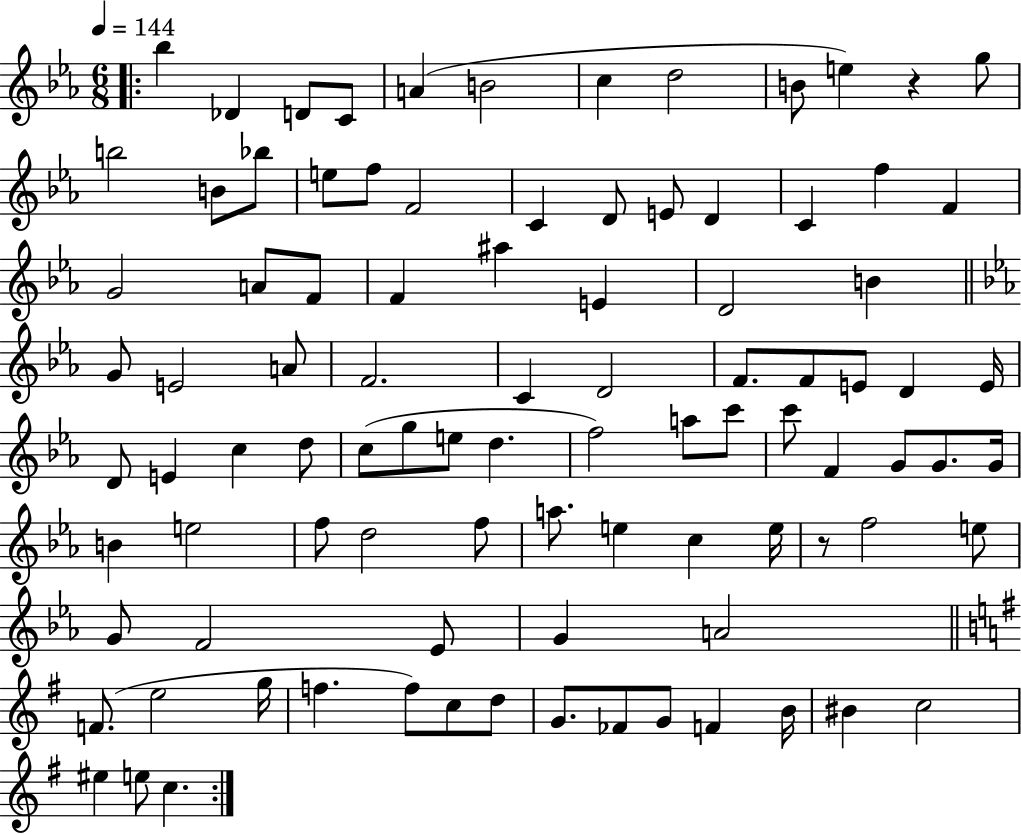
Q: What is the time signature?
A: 6/8